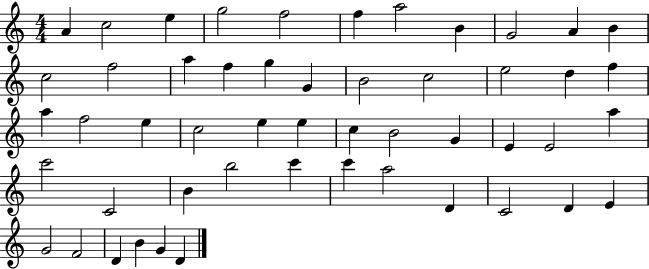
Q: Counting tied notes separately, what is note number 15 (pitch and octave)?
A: F5